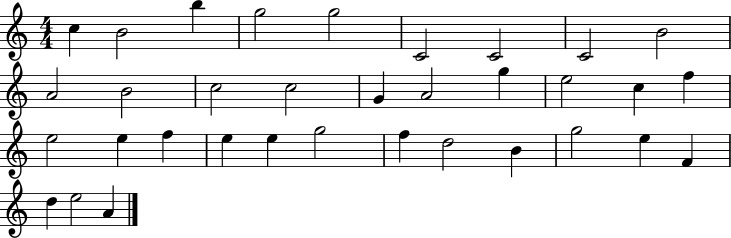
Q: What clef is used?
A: treble